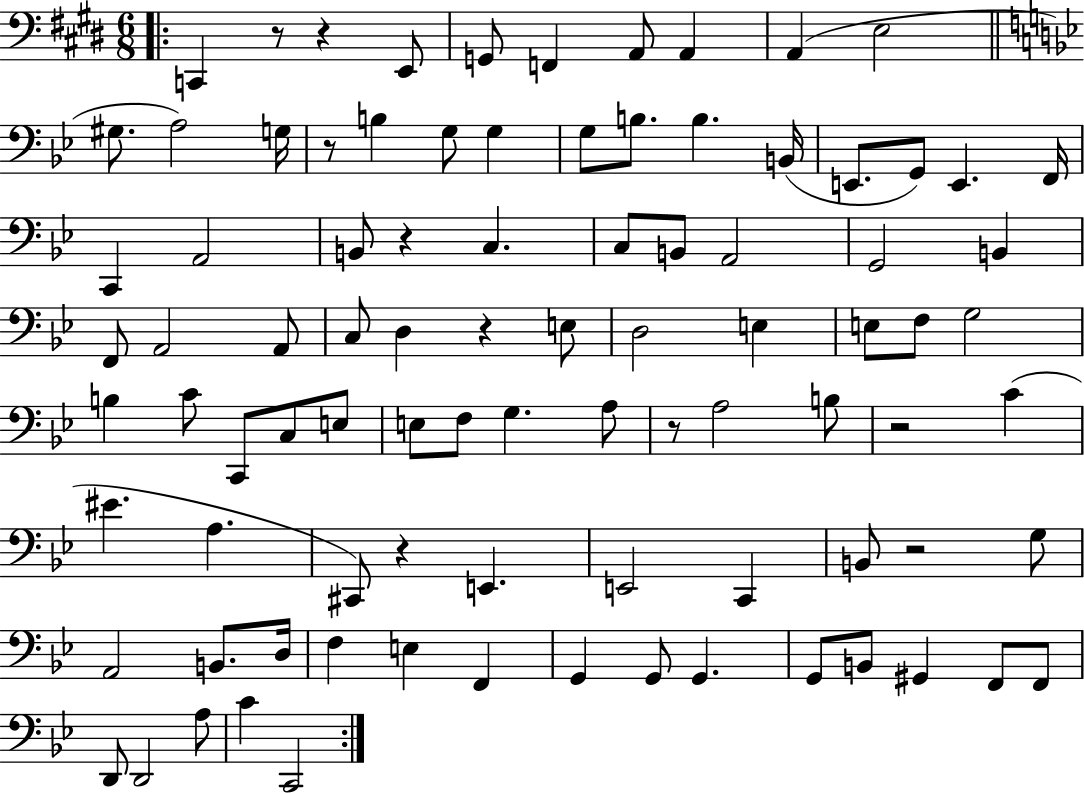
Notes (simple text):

C2/q R/e R/q E2/e G2/e F2/q A2/e A2/q A2/q E3/h G#3/e. A3/h G3/s R/e B3/q G3/e G3/q G3/e B3/e. B3/q. B2/s E2/e. G2/e E2/q. F2/s C2/q A2/h B2/e R/q C3/q. C3/e B2/e A2/h G2/h B2/q F2/e A2/h A2/e C3/e D3/q R/q E3/e D3/h E3/q E3/e F3/e G3/h B3/q C4/e C2/e C3/e E3/e E3/e F3/e G3/q. A3/e R/e A3/h B3/e R/h C4/q E#4/q. A3/q. C#2/e R/q E2/q. E2/h C2/q B2/e R/h G3/e A2/h B2/e. D3/s F3/q E3/q F2/q G2/q G2/e G2/q. G2/e B2/e G#2/q F2/e F2/e D2/e D2/h A3/e C4/q C2/h